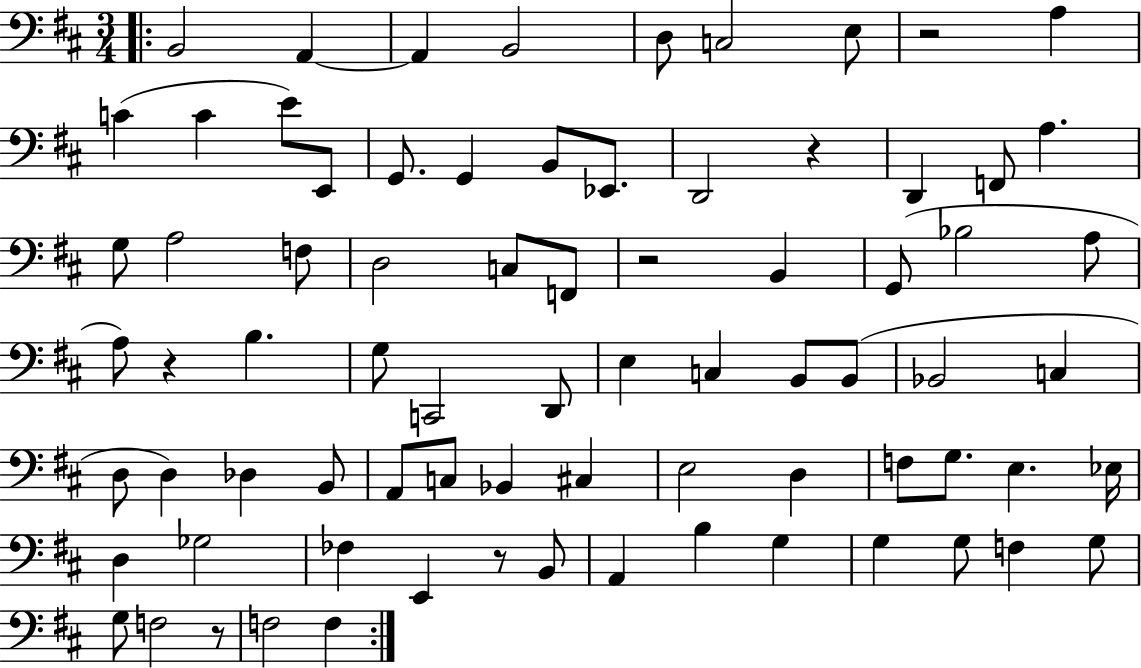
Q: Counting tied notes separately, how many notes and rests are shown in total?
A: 77